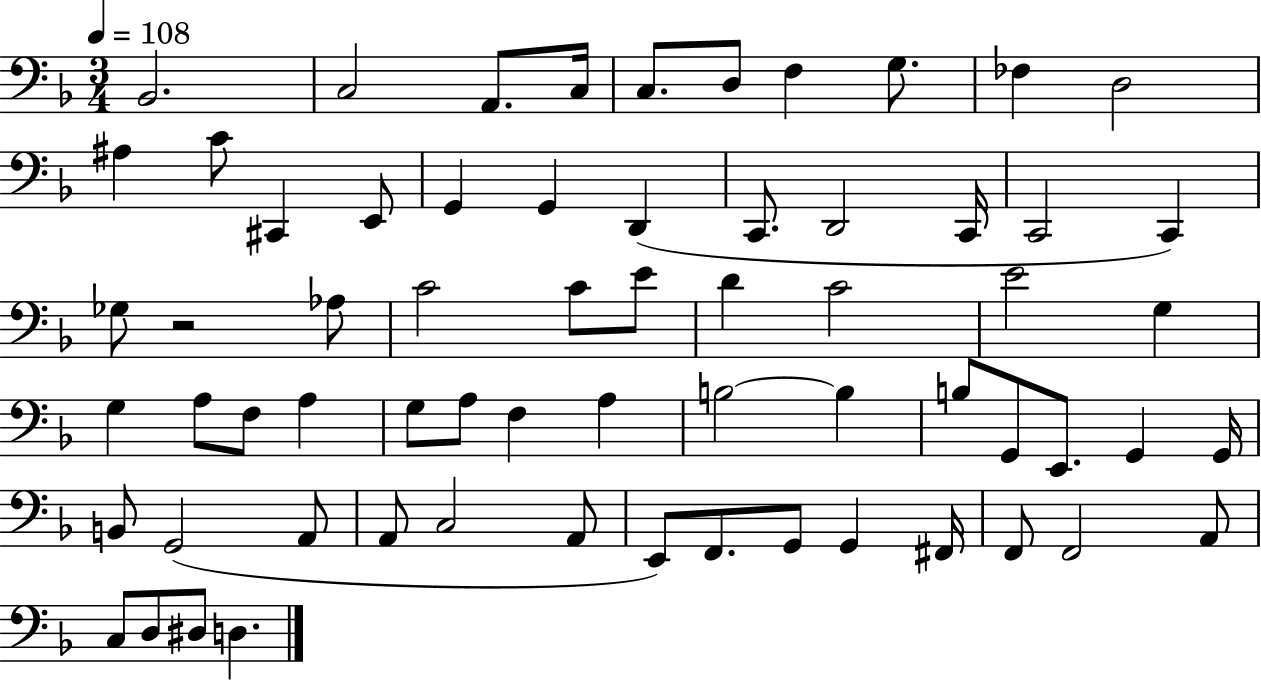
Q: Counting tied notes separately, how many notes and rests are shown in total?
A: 65